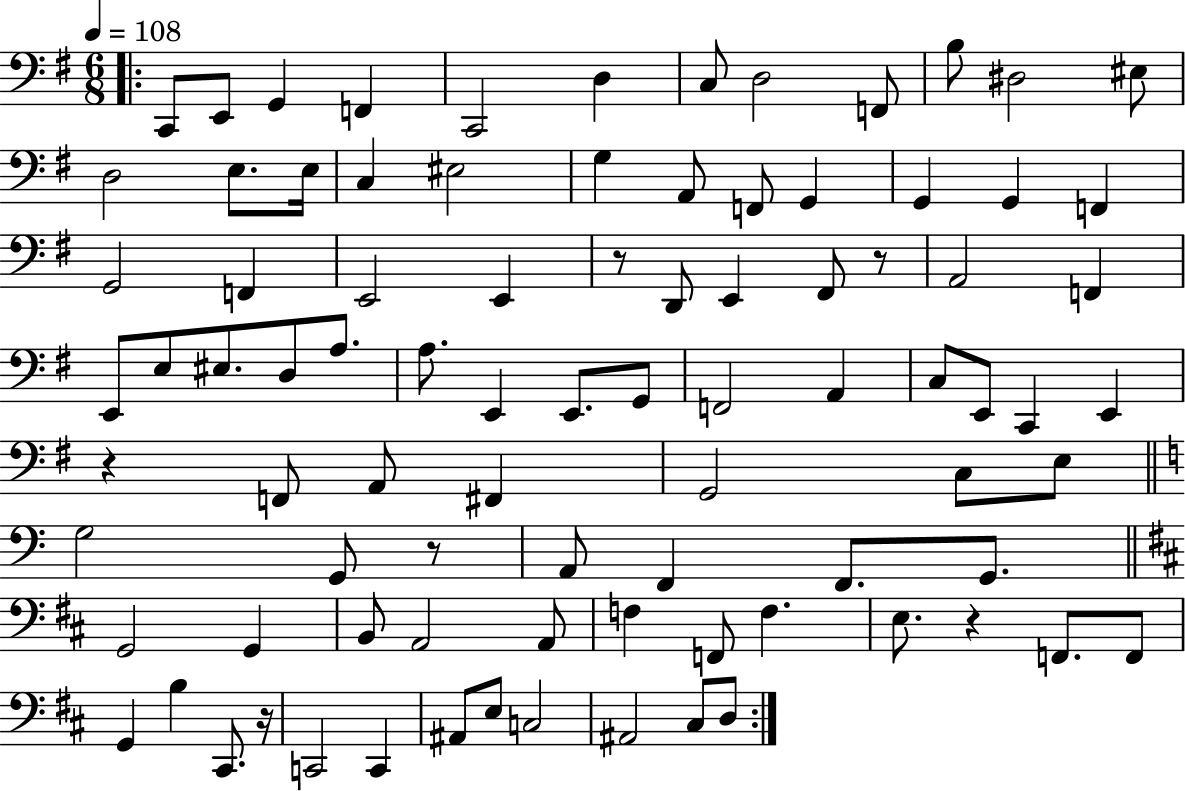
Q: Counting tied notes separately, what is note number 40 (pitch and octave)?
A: E2